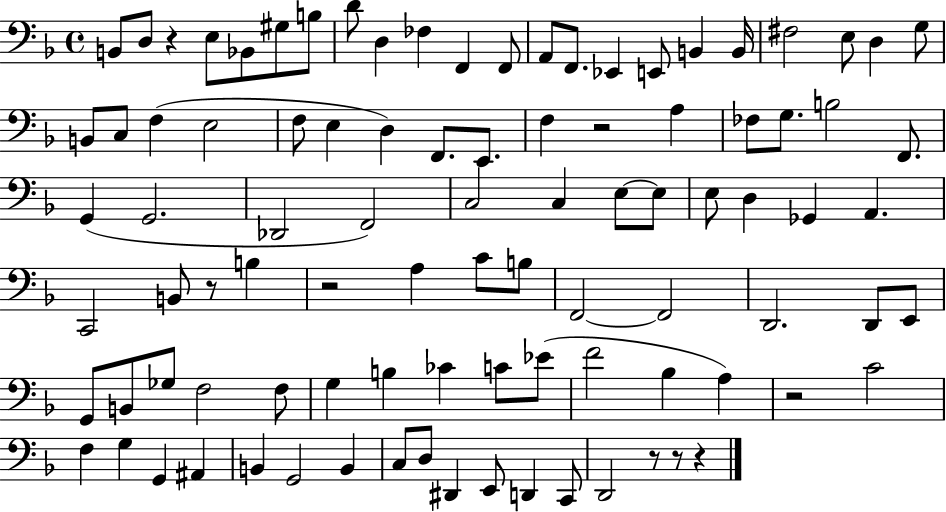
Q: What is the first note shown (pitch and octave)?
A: B2